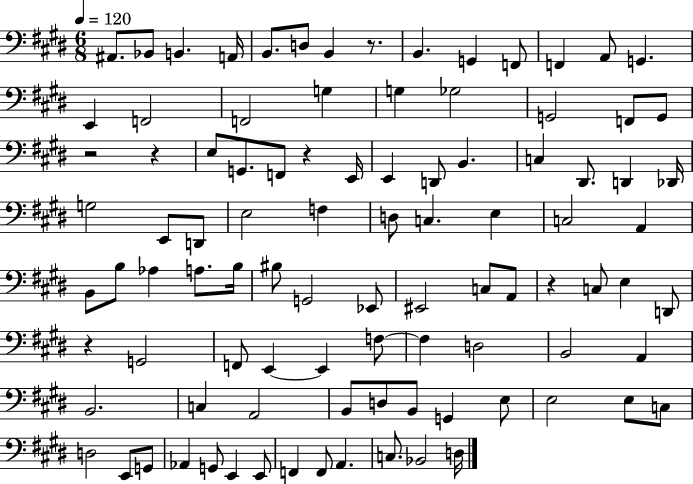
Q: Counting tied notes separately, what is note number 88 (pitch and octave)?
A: C3